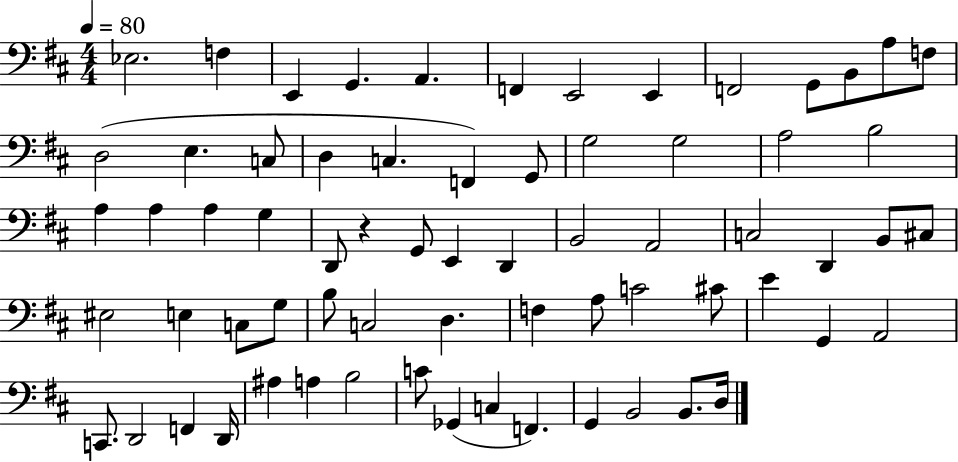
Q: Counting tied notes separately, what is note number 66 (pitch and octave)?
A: B2